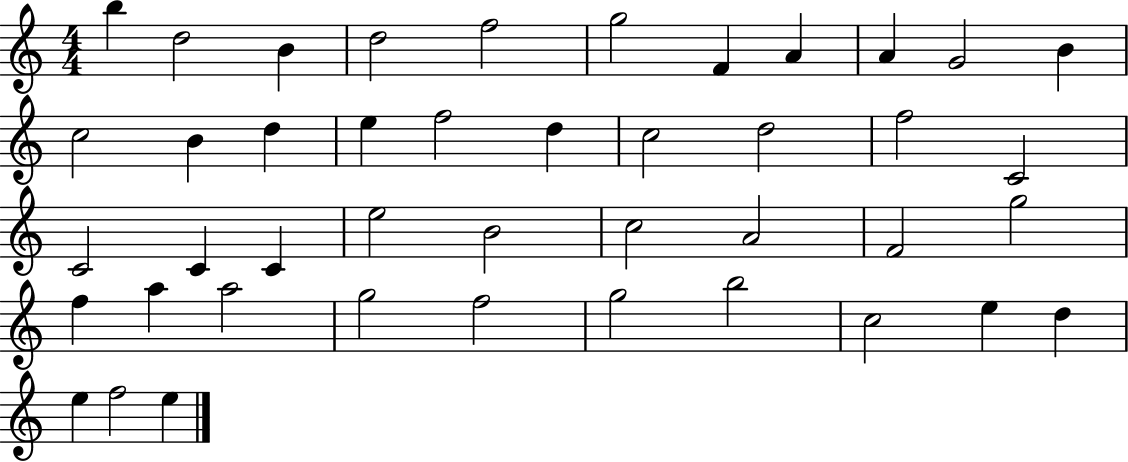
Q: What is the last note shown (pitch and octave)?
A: E5